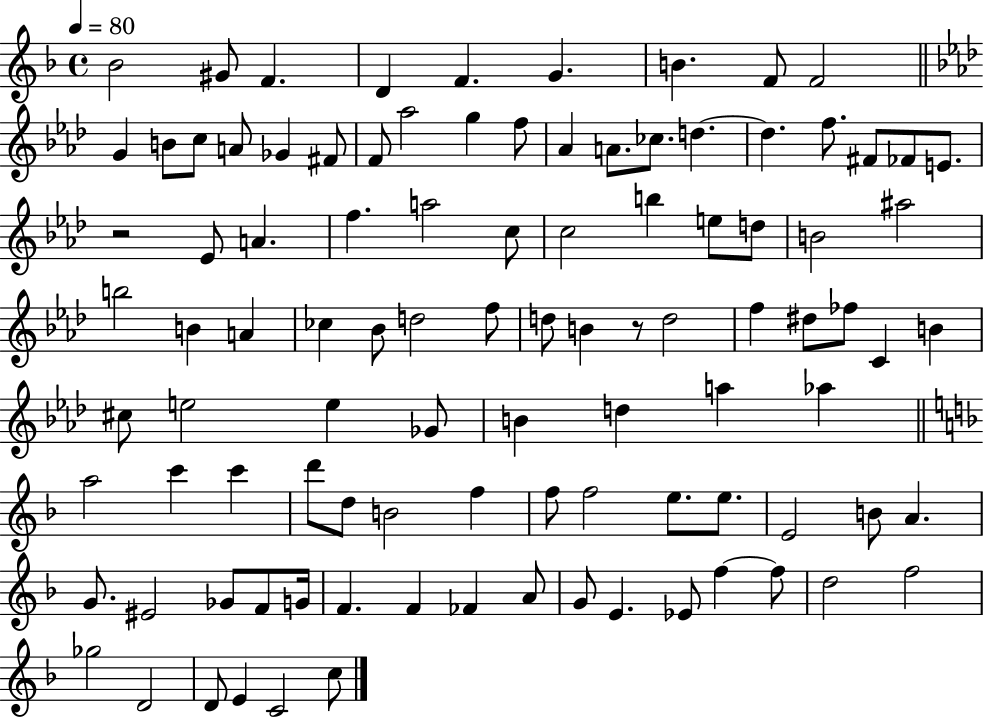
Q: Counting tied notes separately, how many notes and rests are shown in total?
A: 100